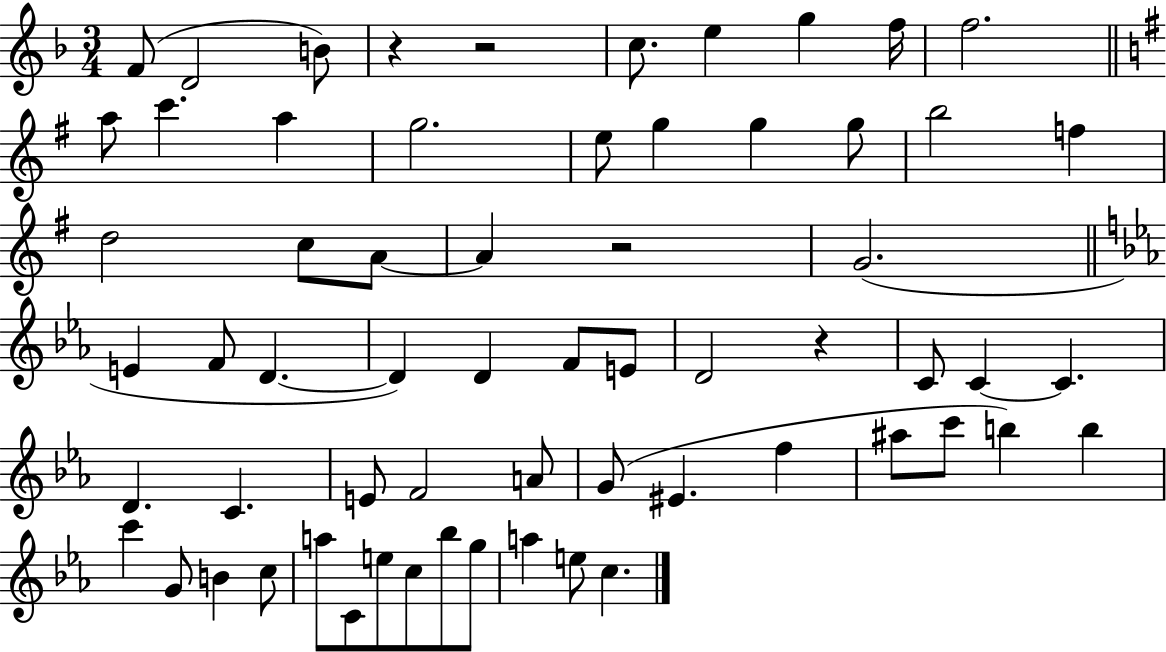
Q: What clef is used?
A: treble